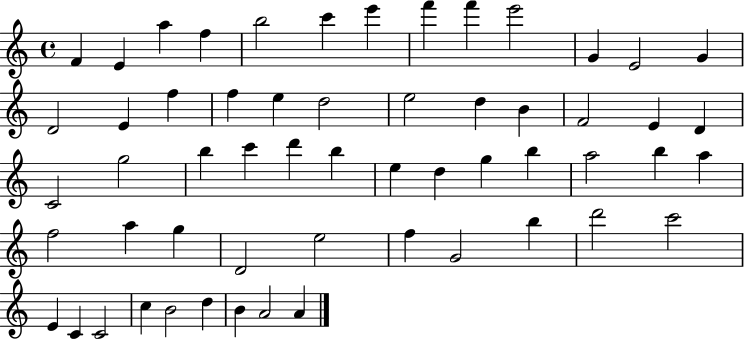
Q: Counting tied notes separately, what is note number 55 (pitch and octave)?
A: B4